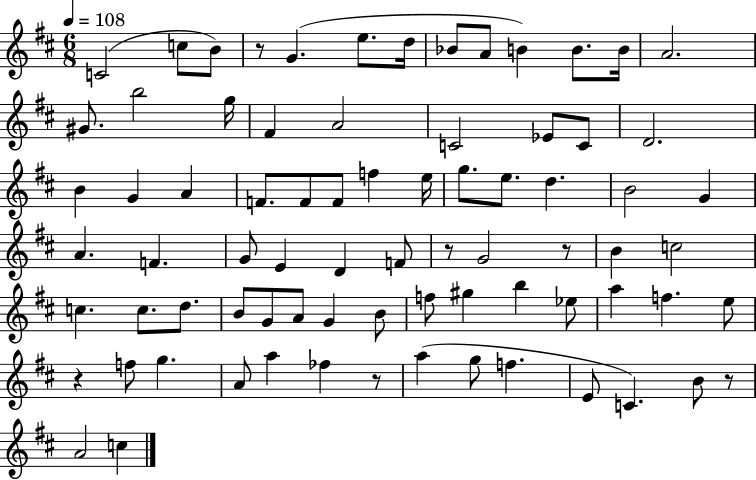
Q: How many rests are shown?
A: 6